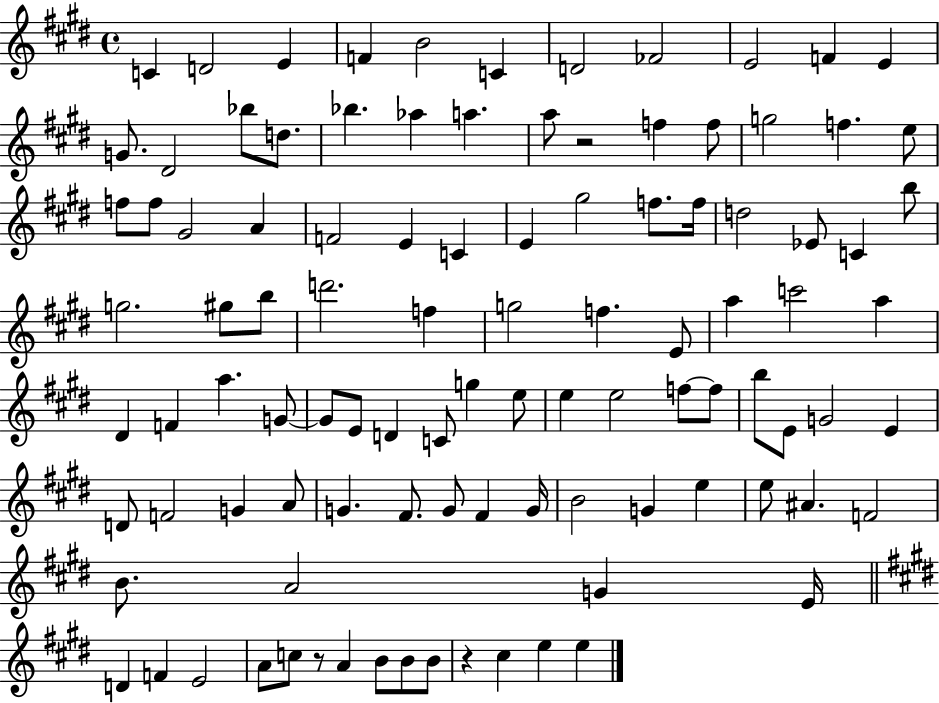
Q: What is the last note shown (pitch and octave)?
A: E5